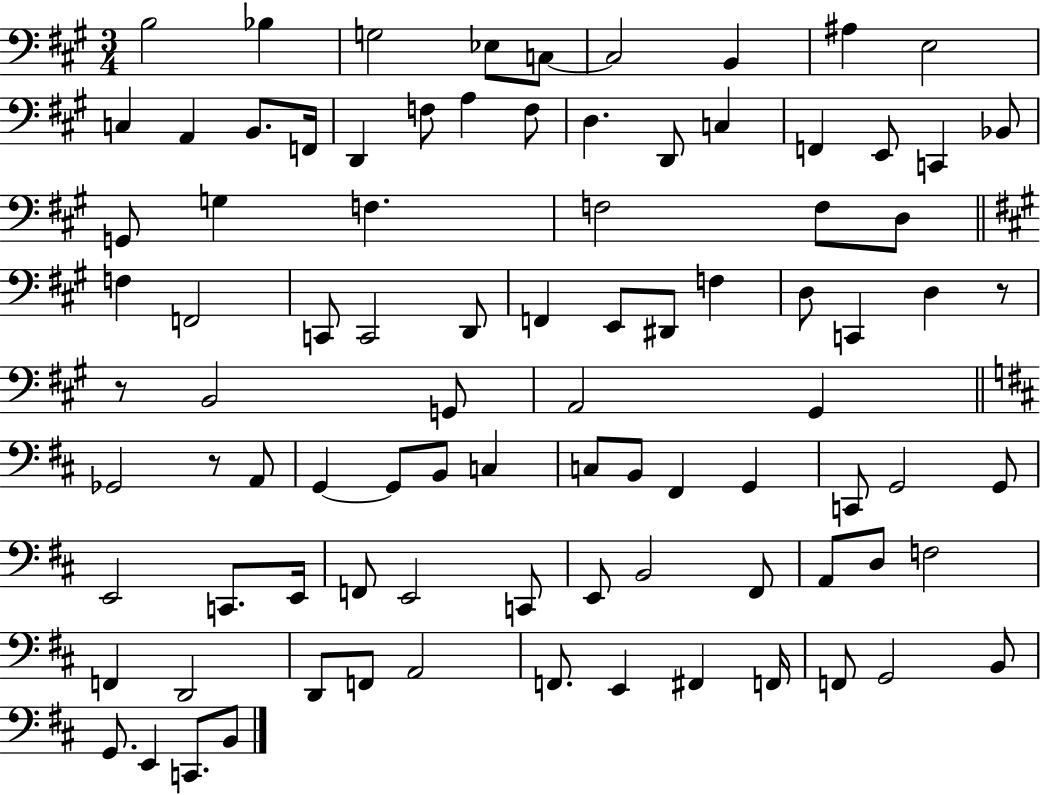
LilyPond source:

{
  \clef bass
  \numericTimeSignature
  \time 3/4
  \key a \major
  b2 bes4 | g2 ees8 c8~ | c2 b,4 | ais4 e2 | \break c4 a,4 b,8. f,16 | d,4 f8 a4 f8 | d4. d,8 c4 | f,4 e,8 c,4 bes,8 | \break g,8 g4 f4. | f2 f8 d8 | \bar "||" \break \key a \major f4 f,2 | c,8 c,2 d,8 | f,4 e,8 dis,8 f4 | d8 c,4 d4 r8 | \break r8 b,2 g,8 | a,2 gis,4 | \bar "||" \break \key d \major ges,2 r8 a,8 | g,4~ g,8 b,8 c4 | c8 b,8 fis,4 g,4 | c,8 g,2 g,8 | \break e,2 c,8. e,16 | f,8 e,2 c,8 | e,8 b,2 fis,8 | a,8 d8 f2 | \break f,4 d,2 | d,8 f,8 a,2 | f,8. e,4 fis,4 f,16 | f,8 g,2 b,8 | \break g,8. e,4 c,8. b,8 | \bar "|."
}